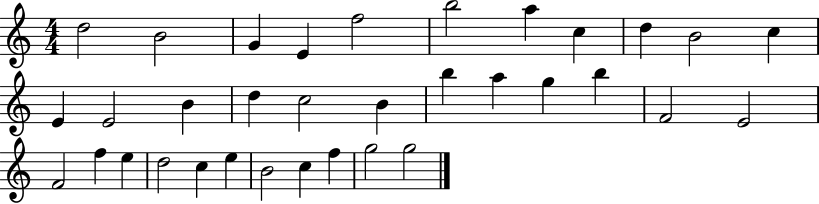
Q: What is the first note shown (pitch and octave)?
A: D5